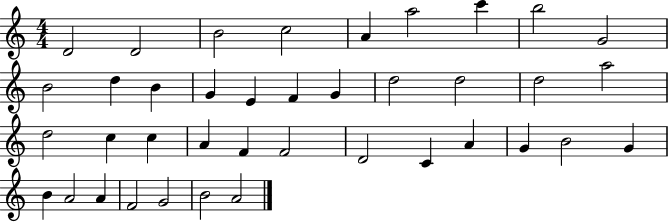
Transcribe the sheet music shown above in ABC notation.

X:1
T:
M:4/4
L:1/8
K:C
D4 D4 | B4 c4 | A2 a4 c'2 | b4 G4 |
B4 d2 B2 | G2 E2 F2 G2 | d4 d4 | d4 a4 |
d4 c2 c2 | A2 F2 F4 | D4 C2 A2 | G2 B4 G2 |
B2 A4 A2 | F4 G4 | B4 A4 |]